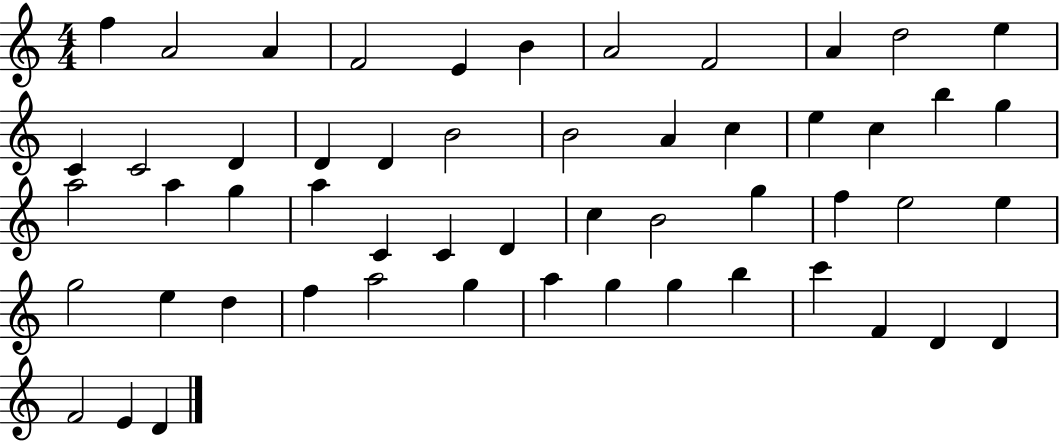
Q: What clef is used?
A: treble